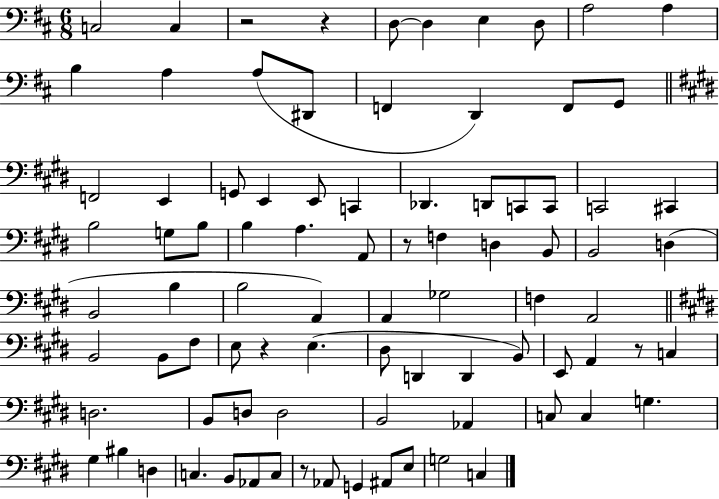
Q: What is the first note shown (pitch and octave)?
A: C3